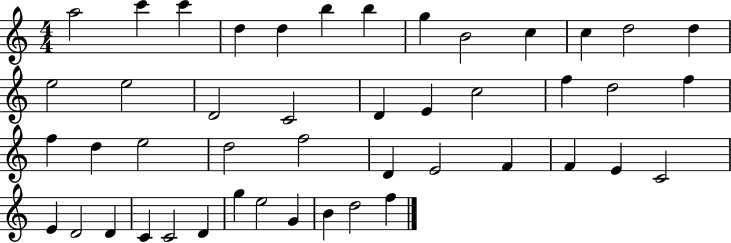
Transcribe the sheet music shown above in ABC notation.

X:1
T:
M:4/4
L:1/8
K:C
a4 c'2 c'2 | d2 d2 b2 b2 | g2 B4 c2 | c2 d4 d2 |
e4 e4 | D4 C4 | D2 E2 c4 | f2 d4 f2 |
f2 d2 e4 | d4 f4 | D2 E4 F2 | F2 E2 C4 |
E2 D4 D2 | C2 C4 D2 | g2 e4 G2 | B2 d4 f2 |]